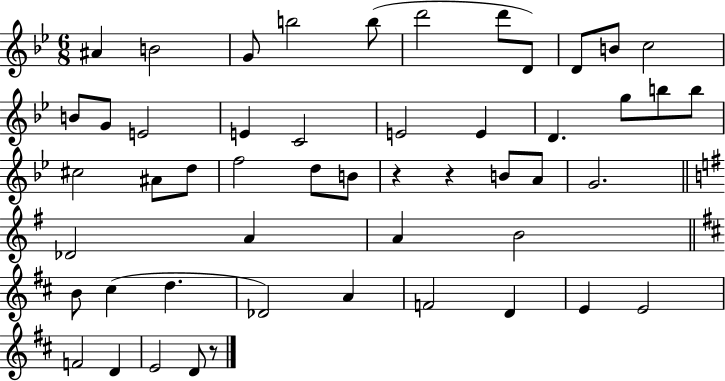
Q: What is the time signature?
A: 6/8